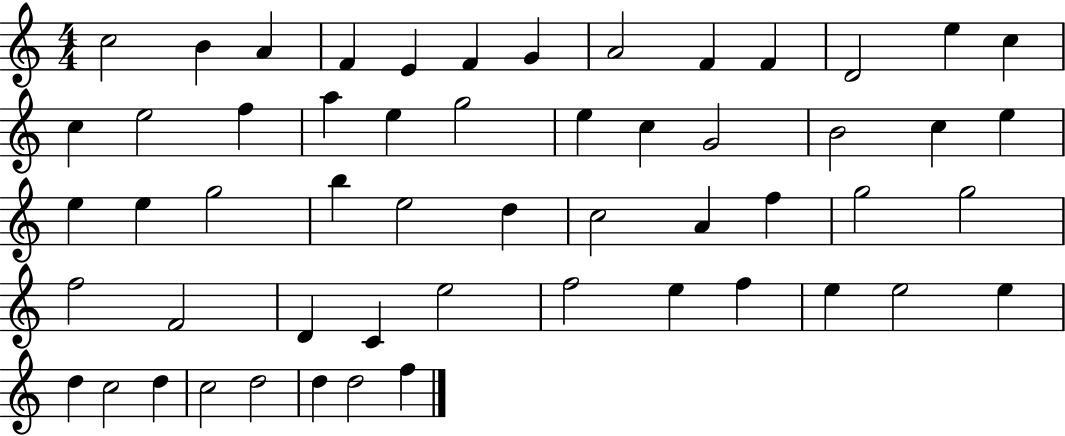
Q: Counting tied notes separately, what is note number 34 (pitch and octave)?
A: F5